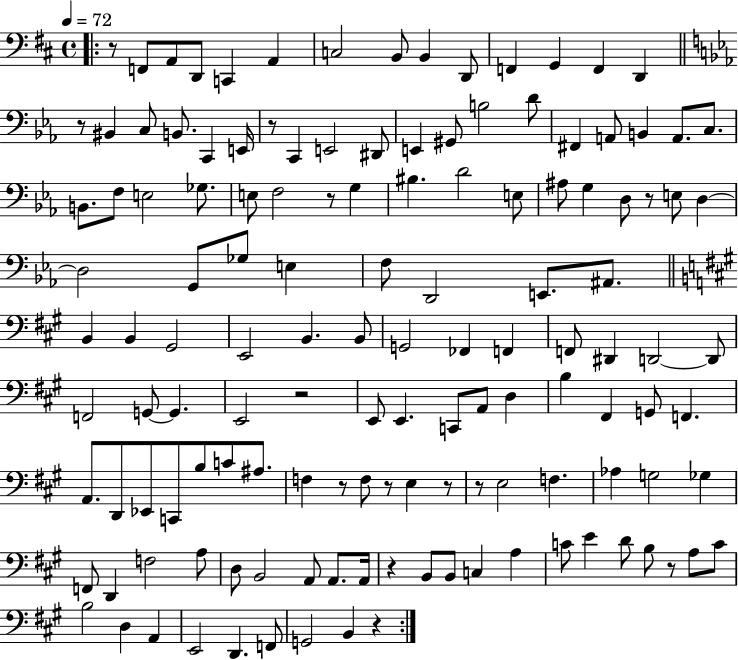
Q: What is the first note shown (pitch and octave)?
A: F2